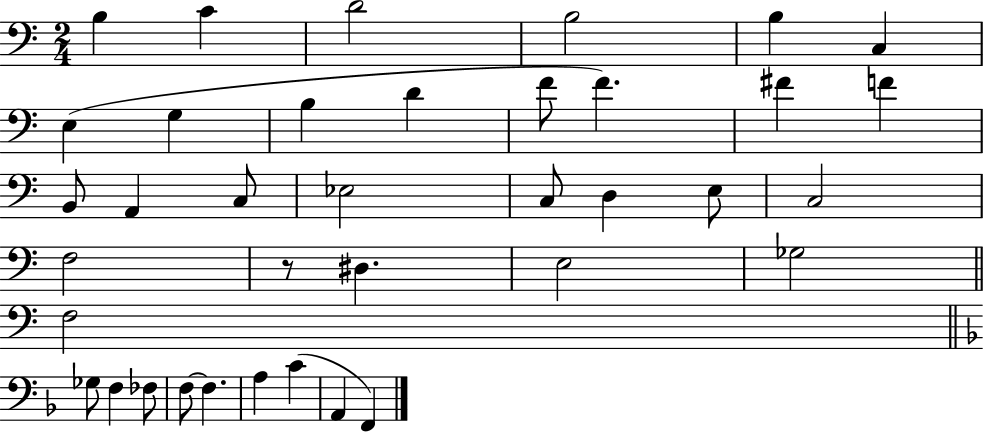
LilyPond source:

{
  \clef bass
  \numericTimeSignature
  \time 2/4
  \key c \major
  b4 c'4 | d'2 | b2 | b4 c4 | \break e4( g4 | b4 d'4 | f'8 f'4.) | fis'4 f'4 | \break b,8 a,4 c8 | ees2 | c8 d4 e8 | c2 | \break f2 | r8 dis4. | e2 | ges2 | \break \bar "||" \break \key a \minor f2 | \bar "||" \break \key f \major ges8 f4 fes8 | f8~ f4. | a4 c'4( | a,4 f,4) | \break \bar "|."
}